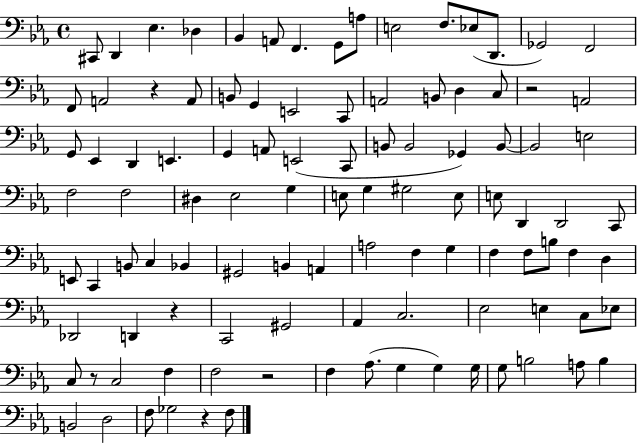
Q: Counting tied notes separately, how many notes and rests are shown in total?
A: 104